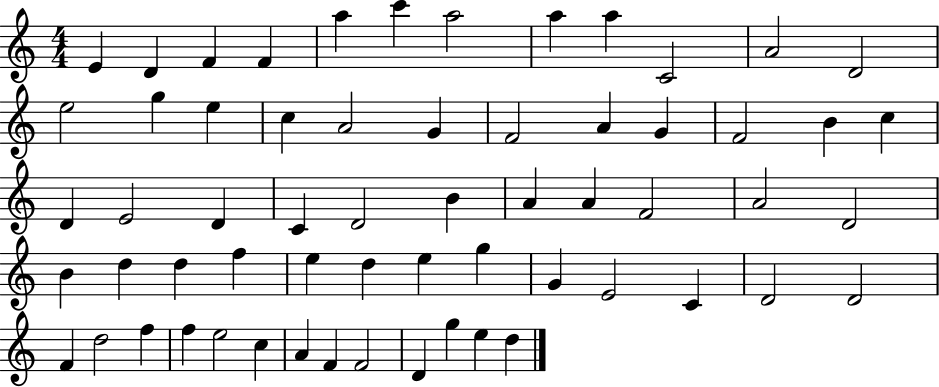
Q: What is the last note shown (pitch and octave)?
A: D5